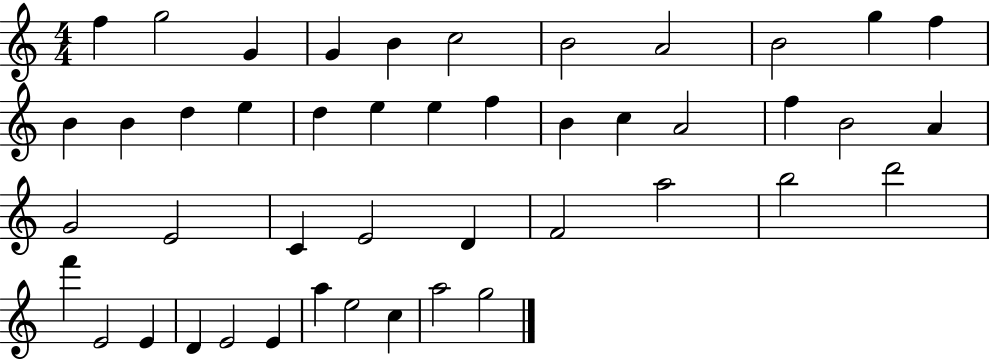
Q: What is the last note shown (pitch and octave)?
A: G5